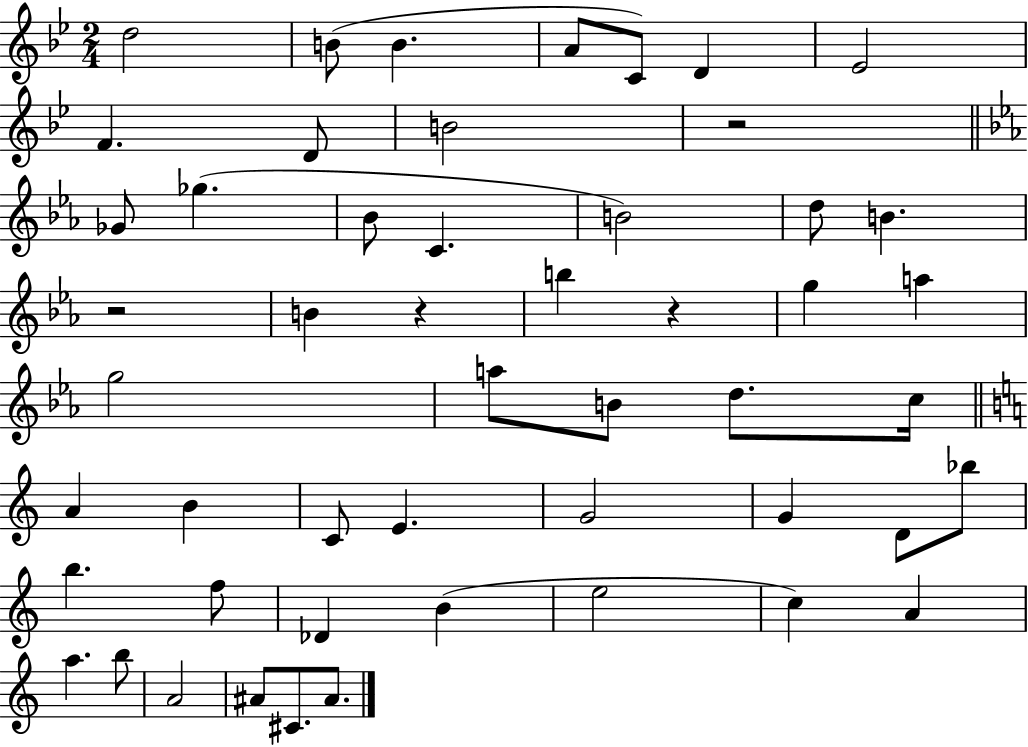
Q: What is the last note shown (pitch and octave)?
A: A#4